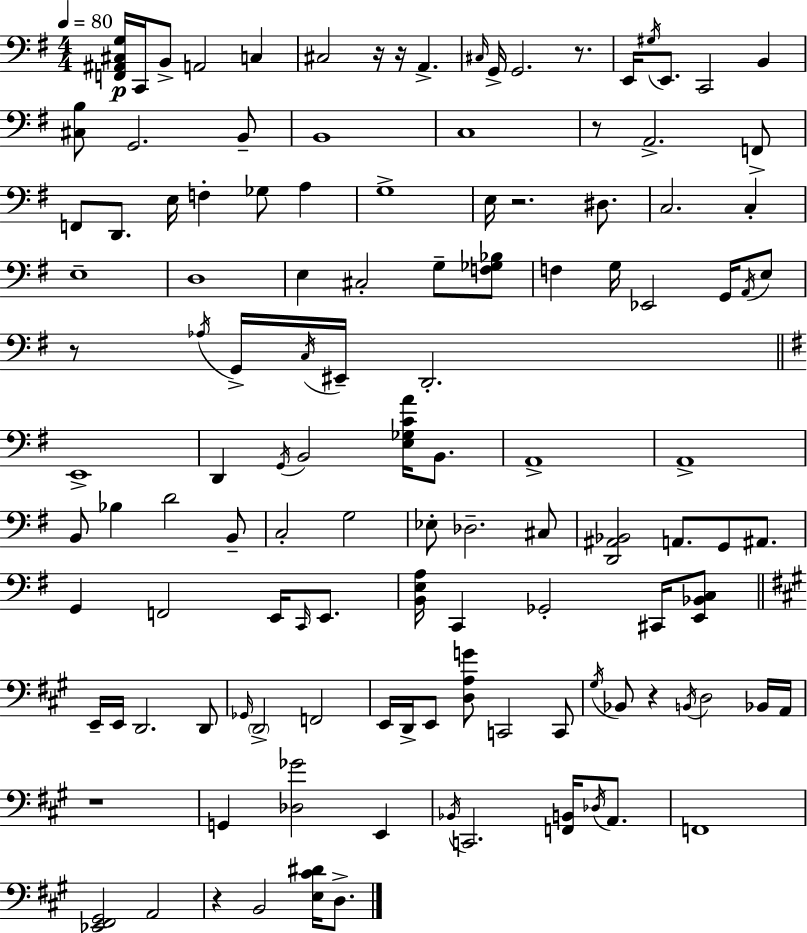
[F2,A#2,C#3,G3]/s C2/s B2/e A2/h C3/q C#3/h R/s R/s A2/q. {C#3/s} G2/s G2/h. R/e. E2/s {G#3/s} E2/e. C2/h B2/q [C#3,B3]/e G2/h. B2/e B2/w C3/w R/e A2/h. F2/e F2/e D2/e. E3/s F3/q Gb3/e A3/q G3/w E3/s R/h. D#3/e. C3/h. C3/q E3/w D3/w E3/q C#3/h G3/e [F3,Gb3,Bb3]/e F3/q G3/s Eb2/h G2/s {A2/s} E3/e R/e {Ab3/s} G2/s {C3/s} E#2/s D2/h. E2/w D2/q {G2/s} B2/h [E3,Gb3,C4,A4]/s B2/e. A2/w A2/w B2/e Bb3/q D4/h B2/e C3/h G3/h Eb3/e Db3/h. C#3/e [D2,A#2,Bb2]/h A2/e. G2/e A#2/e. G2/q F2/h E2/s {C2/s} E2/e. [B2,E3,A3]/s C2/q Gb2/h C#2/s [E2,Bb2,C3]/e E2/s E2/s D2/h. D2/e {Gb2/s} D2/h F2/h E2/s D2/s E2/e [D3,A3,G4]/e C2/h C2/e {G#3/s} Bb2/e R/q {B2/s} D3/h Bb2/s A2/s R/w G2/q [Db3,Gb4]/h E2/q {Bb2/s} C2/h. [F2,B2]/s {Db3/s} A2/e. F2/w [Eb2,F#2,G#2]/h A2/h R/q B2/h [E3,C#4,D#4]/s D3/e.